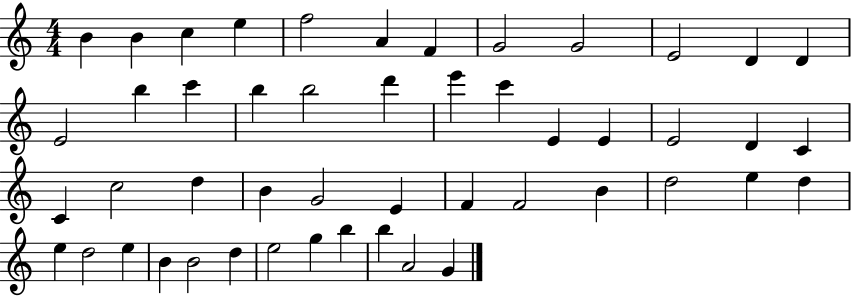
{
  \clef treble
  \numericTimeSignature
  \time 4/4
  \key c \major
  b'4 b'4 c''4 e''4 | f''2 a'4 f'4 | g'2 g'2 | e'2 d'4 d'4 | \break e'2 b''4 c'''4 | b''4 b''2 d'''4 | e'''4 c'''4 e'4 e'4 | e'2 d'4 c'4 | \break c'4 c''2 d''4 | b'4 g'2 e'4 | f'4 f'2 b'4 | d''2 e''4 d''4 | \break e''4 d''2 e''4 | b'4 b'2 d''4 | e''2 g''4 b''4 | b''4 a'2 g'4 | \break \bar "|."
}